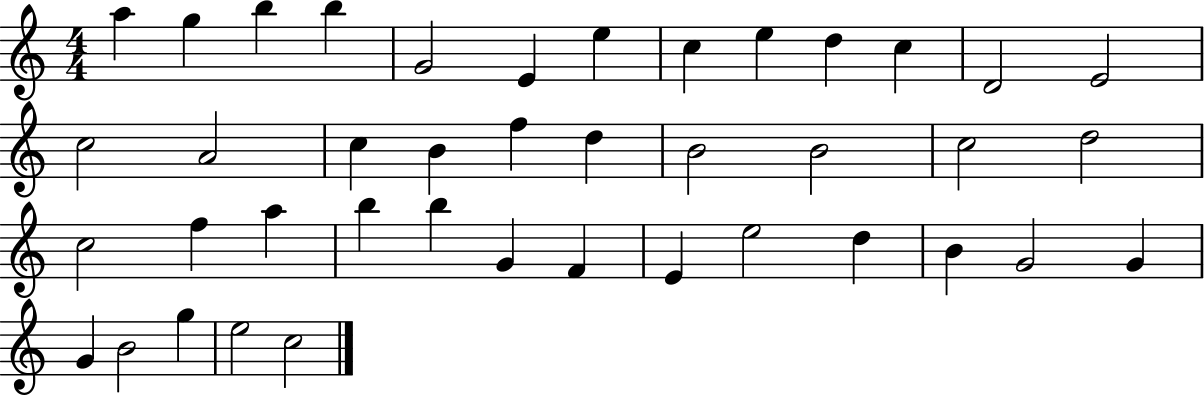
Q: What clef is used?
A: treble